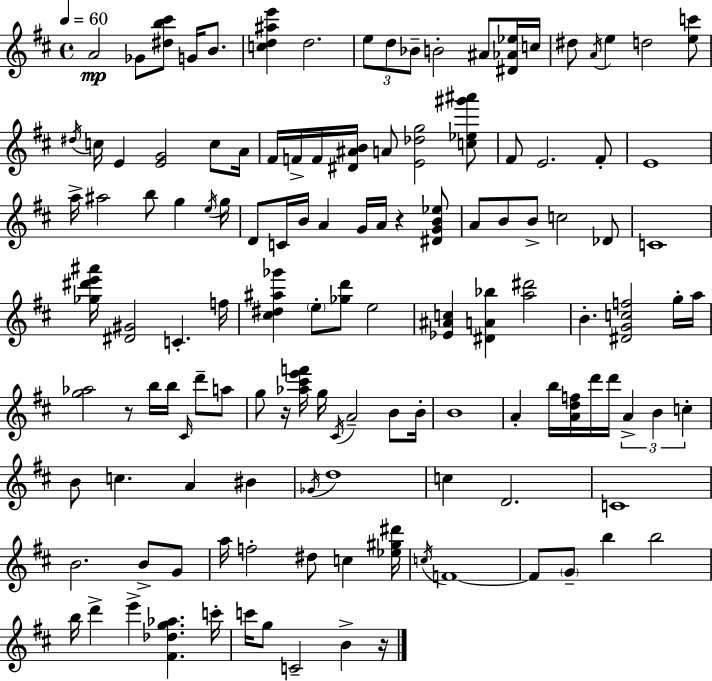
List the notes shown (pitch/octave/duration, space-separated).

A4/h Gb4/e [D#5,B5,C#6]/e G4/s B4/e. [C5,D5,A#5,E6]/q D5/h. 3(E5/e D5/e Bb4/e) B4/h A#4/e [D#4,Ab4,Eb5]/s C5/s D#5/e {A4/s} E5/q D5/h [E5,C6]/e {D#5/s} C5/s E4/q [E4,G4]/h C5/e A4/s F#4/s F4/s F4/s [D#4,A#4,B4]/s A4/e [E4,Db5,G5]/h [C5,Eb5,G#6,A#6]/e F#4/e E4/h. F#4/e E4/w A5/s A#5/h B5/e G5/q {E5/s} G5/s D4/e C4/s B4/s A4/q G4/s A4/s R/q [D#4,G4,B4,Eb5]/e A4/e B4/e B4/e C5/h Db4/e C4/w [Gb5,D#6,E6,A#6]/s [D#4,G#4]/h C4/q. F5/s [C#5,D#5,A#5,Gb6]/q E5/e [Gb5,D6]/e E5/h [Eb4,A#4,C5]/q [D#4,A4,Bb5]/q [A5,D#6]/h B4/q. [D#4,G4,C5,F5]/h G5/s A5/s [G5,Ab5]/h R/e B5/s B5/s {C#4/s} D6/e A5/e G5/e R/s [Ab5,C#6,E6,F6]/s G5/s {C#4/s} A4/h B4/e B4/s B4/w A4/q B5/s [A4,D5,F5]/s D6/s D6/s 3(A4/q B4/q C5/q) B4/e C5/q. A4/q B#4/q {Gb4/s} D5/w C5/q D4/h. C4/w B4/h. B4/e G4/e A5/s F5/h D#5/e C5/q [Eb5,G#5,D#6]/s {C5/s} F4/w F4/e G4/e B5/q B5/h B5/s D6/q E6/q [F#4,Db5,G5,Ab5]/q. C6/s C6/s G5/e C4/h B4/q R/s